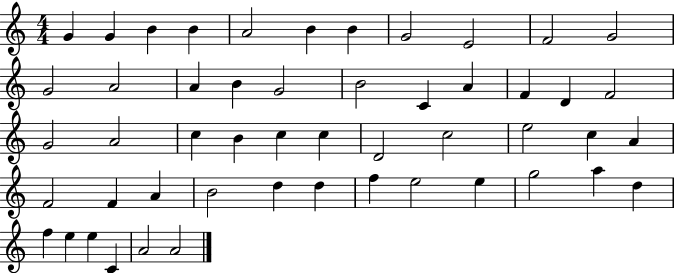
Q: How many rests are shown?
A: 0